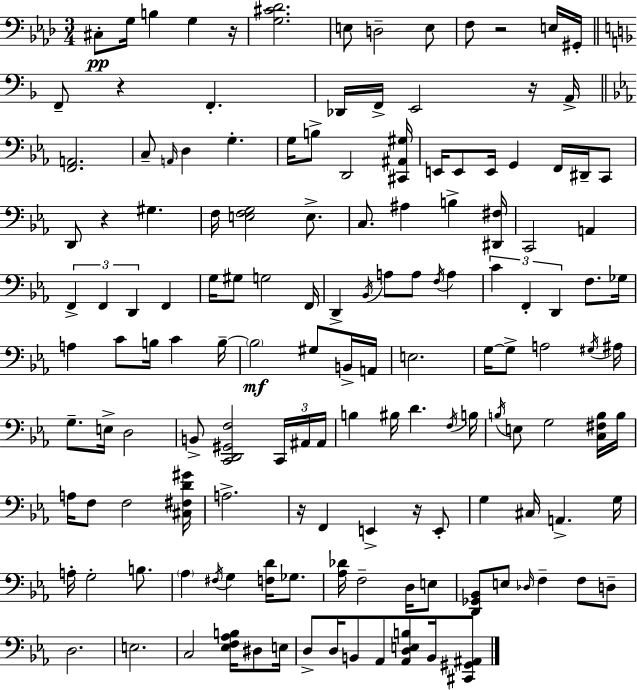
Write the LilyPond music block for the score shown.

{
  \clef bass
  \numericTimeSignature
  \time 3/4
  \key aes \major
  cis8-.\pp g16 b4 g4 r16 | <g cis' des'>2. | e8 d2-- e8 | f8 r2 e16 gis,16-. | \break \bar "||" \break \key f \major f,8-- r4 f,4.-. | des,16 f,16-> e,2 r16 a,16-> | \bar "||" \break \key c \minor <f, a,>2. | c8-- \grace { a,16 } d4 g4.-. | g16 b8-> d,2 <cis, ais, gis>16 | e,16 e,8 e,16 g,4 f,16 dis,16-- c,8 | \break d,8 r4 gis4. | f16 <e f g>2 e8.-> | c8. ais4 b4-> <dis, fis>16 | c,2 a,4 | \break \tuplet 3/2 { f,4-> f,4 d,4 } f,4 | g16 gis8 g2 f,16 | d,4-> \acciaccatura { bes,16 } a8 a8 \acciaccatura { f16 } a4 | \tuplet 3/2 { c'4 f,4-. d,4 } f8. ges16 | \break a4 c'8 b16 c'4 b16--~ | \parenthesize b2\mf gis8 b,16-> a,16 | e2. | g16~ g8-> a2 \acciaccatura { gis16 } ais16 | \break g8.-- e16-> d2 | b,8-> <c, d, gis, f>2 \tuplet 3/2 { c,16 ais,16 ais,16 } | b4 bis16 d'4. \acciaccatura { f16 } b16 | \acciaccatura { b16 } e8 g2 <c fis b>16 b16 | \break a16 f8 f2 <cis fis d' gis'>16 | a2.-> | r16 f,4 e,4-> r16 e,8-. | g4 cis16 a,4.-> g16 | \break a16-. g2-. b8. | \parenthesize aes4 \acciaccatura { fis16 } g4 <f d'>16 ges8. | <aes des'>16 f2-- d16 e8 | <d, ges, bes,>8 e8 \grace { des16 } f4-- f8 d8-- | \break d2. | e2. | c2 <ees f aes b>16 dis8 e16 | d8-> d16 b,8 aes,8 <aes, d e b>8 b,16 <cis, gis, ais,>8 | \break \bar "|."
}